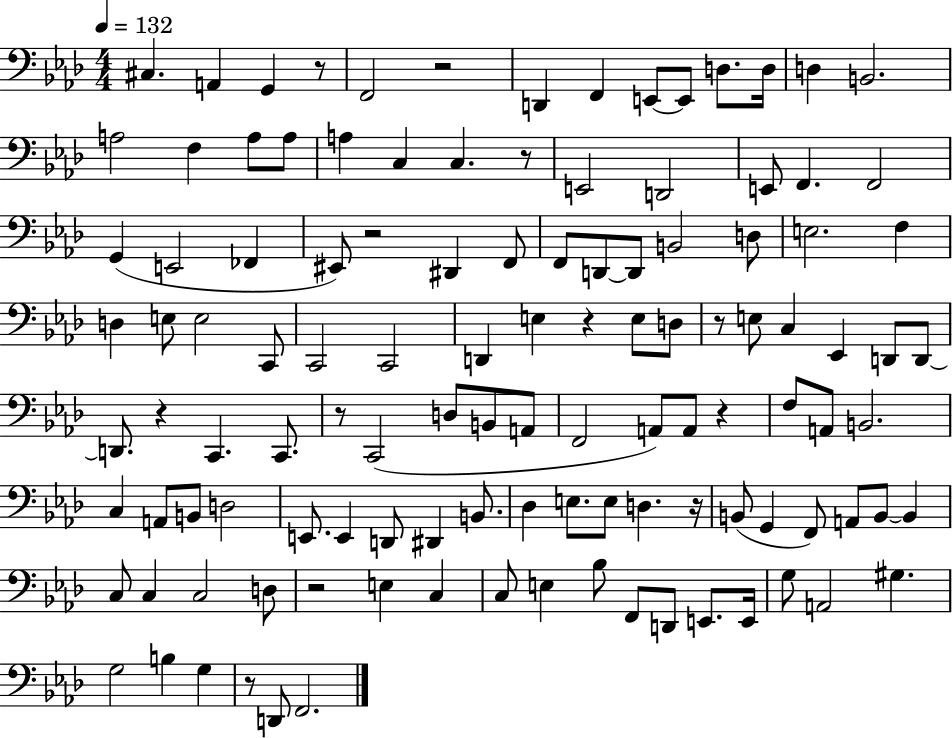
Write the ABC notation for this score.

X:1
T:
M:4/4
L:1/8
Q:1/4=132
K:Ab clef=bass
^C,3 =A,,2 G,,2 z | F,,4 z4 | =D,,2 F,,2 =E,,- =E,, =D,3/2 =D,/2 | =D,2 =B,,6 |
=A,4 F,2 =A, =A, | =A,2 C,2 C,3 z | =E,,4 =D,,4 | =E,, F,,3 F,,4 |
(G,,2 =E,,4 _F,,2 | ^E,,) z4 ^D,,2 F,, | F,, =D,,- =D,, =B,,4 =D, | =E,6 F,2 |
=D,2 =E, =E,4 C,, | C,,4 C,,4 | =D,,2 =E,2 z2 =E, =D, | z =E, C,2 _E,,2 =D,, =D,,- |
=D,,3/2 z2 C,,3 C,,3/2 | z (C,,4 =D, =B,, =A,, | F,,4 =A,,) =A,, z2 | F, =A,, =B,,6 |
C,2 =A,, =B,, =D,4 | =E,,3/2 =E,,2 =D,, ^D,,2 =B,,3/2 | D,2 =E,3/2 =E, =D,3 z/2 | (=B,, G,,2 F,,) =A,, =B,,- =B,,2 |
C, C,2 C,4 =D, | z4 =E,2 C,2 | C, =E,2 B, F,, =D,, =E,,3/2 =E,,/2 | G, =A,,4 ^G,3 |
G,4 =B,2 G,2 | z =D,, F,,6 |]